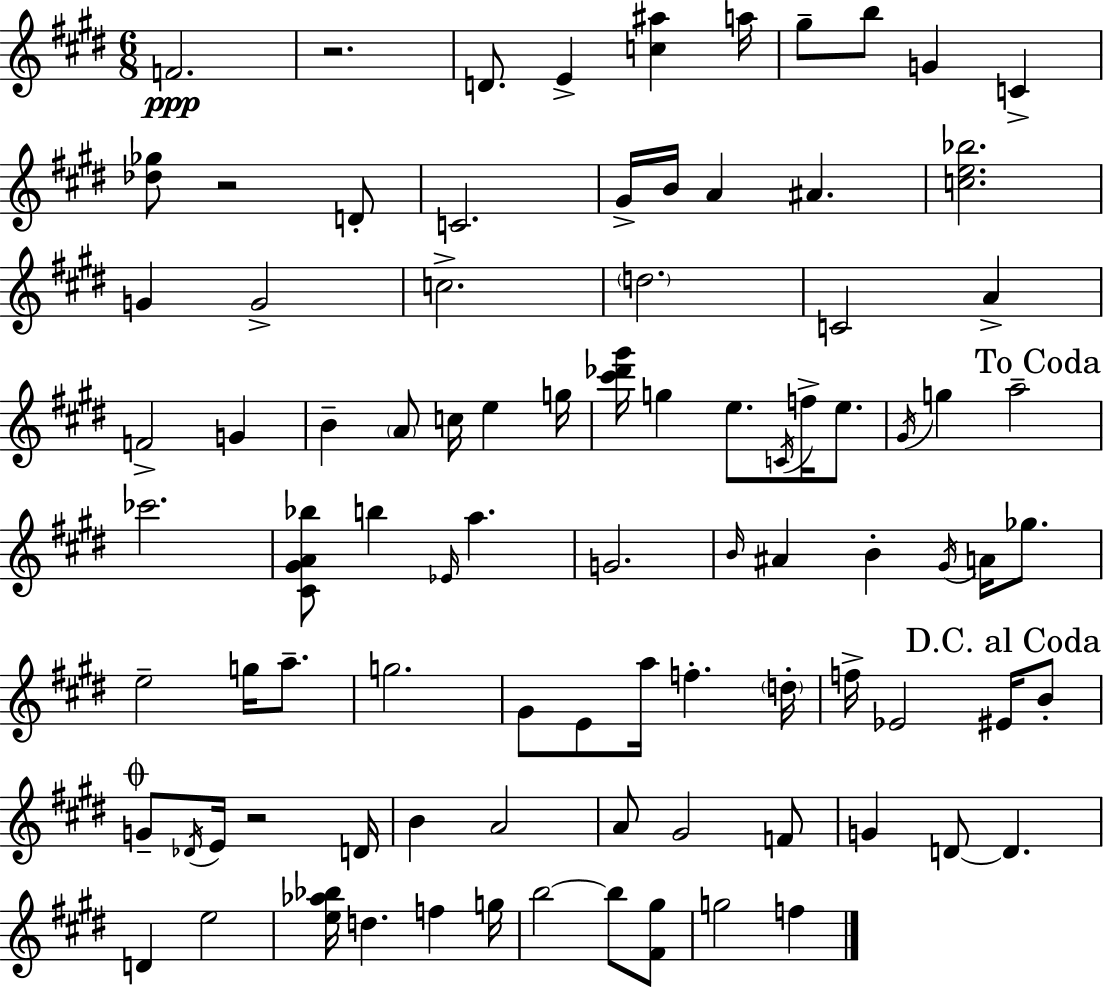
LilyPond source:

{
  \clef treble
  \numericTimeSignature
  \time 6/8
  \key e \major
  f'2.\ppp | r2. | d'8. e'4-> <c'' ais''>4 a''16 | gis''8-- b''8 g'4 c'4-> | \break <des'' ges''>8 r2 d'8-. | c'2. | gis'16-> b'16 a'4 ais'4. | <c'' e'' bes''>2. | \break g'4 g'2-> | c''2.-> | \parenthesize d''2. | c'2 a'4-> | \break f'2-> g'4 | b'4-- \parenthesize a'8 c''16 e''4 g''16 | <cis''' des''' gis'''>16 g''4 e''8. \acciaccatura { c'16 } f''16-> e''8. | \acciaccatura { gis'16 } g''4 a''2-- | \break \once \override Score.RehearsalMark.break-visibility = #begin-of-line-invisible \once \override Score.RehearsalMark.self-alignment-X = #RIGHT \mark "To Coda" ces'''2. | <cis' gis' a' bes''>8 b''4 \grace { ees'16 } a''4. | g'2. | \grace { b'16 } ais'4 b'4-. \acciaccatura { gis'16 } a'16 ges''8. | \break e''2-- g''16 a''8.-- | g''2. | gis'8 e'8 a''16 f''4.-. \parenthesize d''16-. | f''16-> ees'2 eis'16 b'8-. | \break \once \override Score.RehearsalMark.break-visibility = #begin-of-line-invisible \once \override Score.RehearsalMark.self-alignment-X = #RIGHT \mark "D.C. al Coda" <>^\markup { \musicglyph "scripts.coda" } g'8-- \acciaccatura { des'16 } e'16 r2 d'16 | b'4 a'2 | a'8 gis'2 f'8 | g'4 d'8~ d'4. | \break d'4 e''2 | <e'' aes'' bes''>16 d''4. f''4 g''16 | b''2~ b''8 <fis' gis''>8 | g''2 f''4 | \break \bar "|."
}